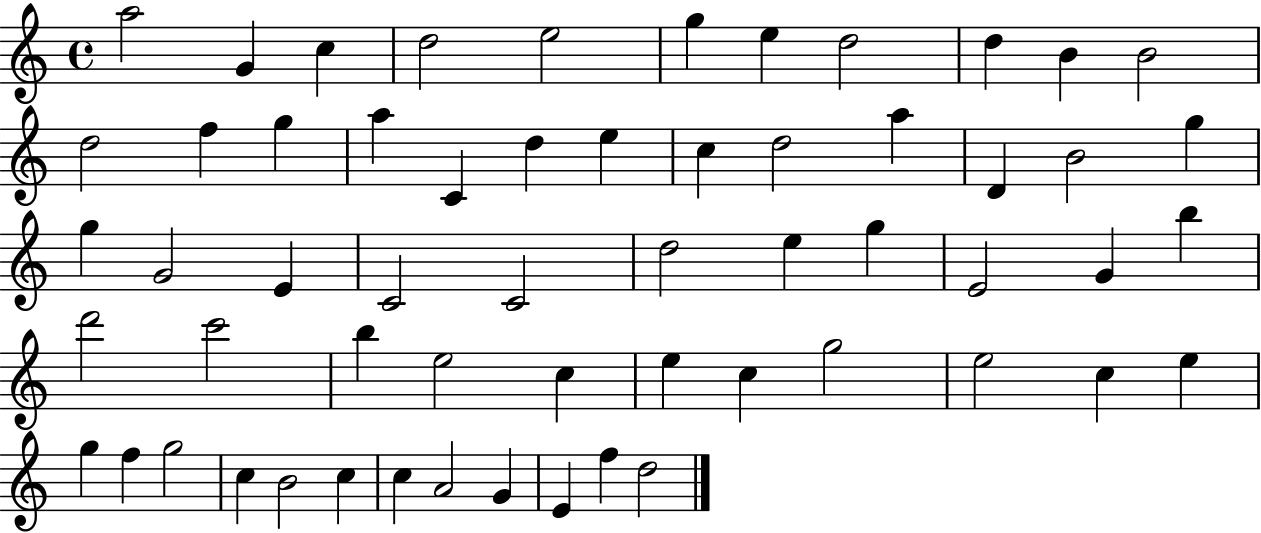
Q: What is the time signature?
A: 4/4